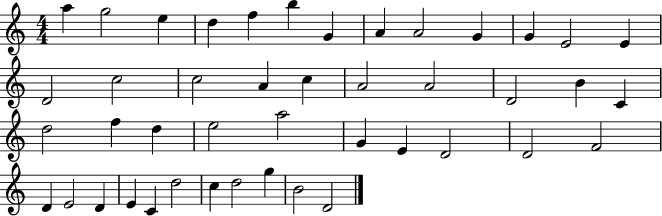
A5/q G5/h E5/q D5/q F5/q B5/q G4/q A4/q A4/h G4/q G4/q E4/h E4/q D4/h C5/h C5/h A4/q C5/q A4/h A4/h D4/h B4/q C4/q D5/h F5/q D5/q E5/h A5/h G4/q E4/q D4/h D4/h F4/h D4/q E4/h D4/q E4/q C4/q D5/h C5/q D5/h G5/q B4/h D4/h